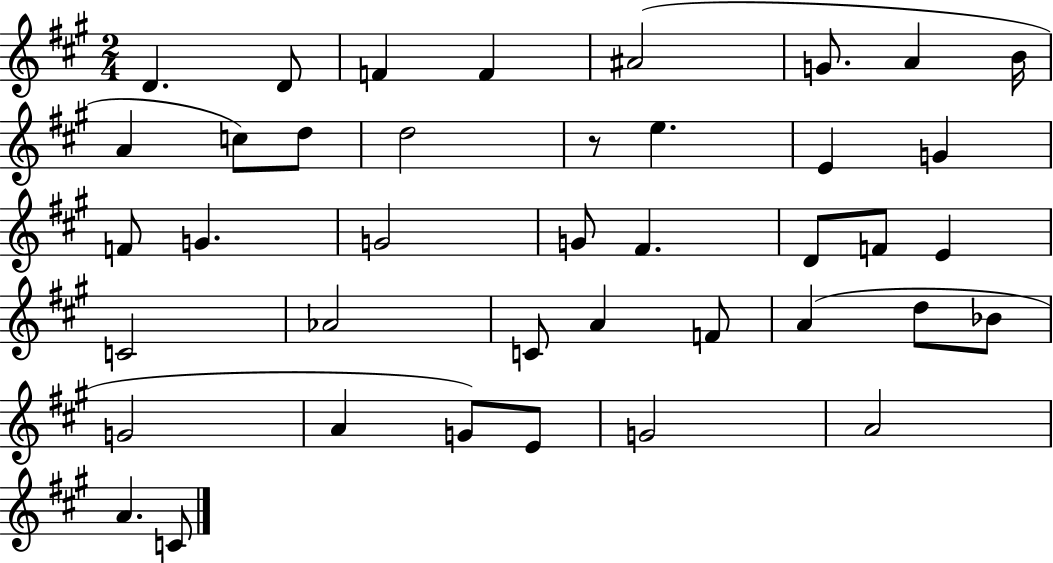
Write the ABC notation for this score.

X:1
T:
M:2/4
L:1/8
K:A
D3 D | =F2 =F2 | (^A4 | =G3/2 A2 B/2 |
A2 =c) d | d4 | z e3 | E2 =G2 |
=F =G3 | =G4 | =G F3 | D =F E2 |
=C4 | _A4 | =C A2 =F | (A2 d _B |
=G4 | A2 =G) E | =G4 | A4 |
A3 =C |]